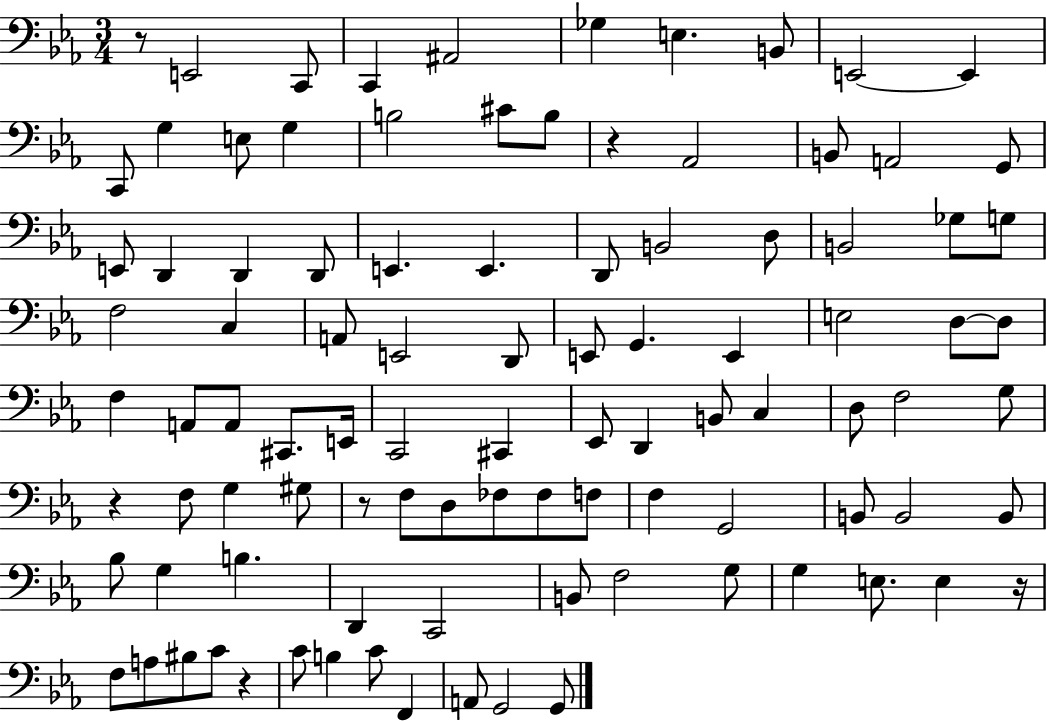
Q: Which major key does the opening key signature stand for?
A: Eb major